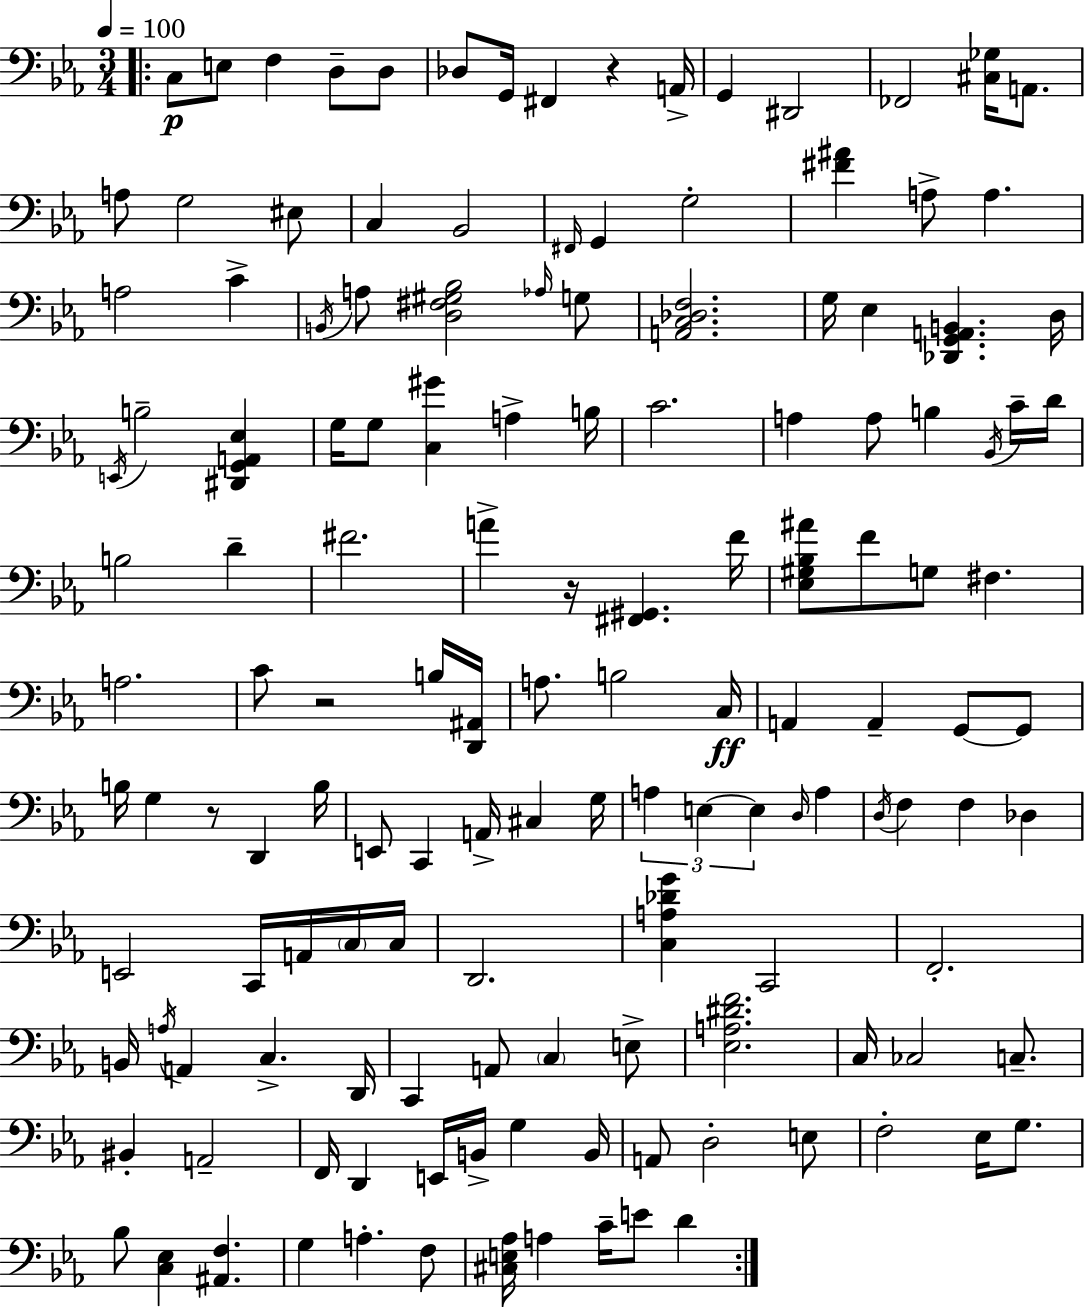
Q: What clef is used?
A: bass